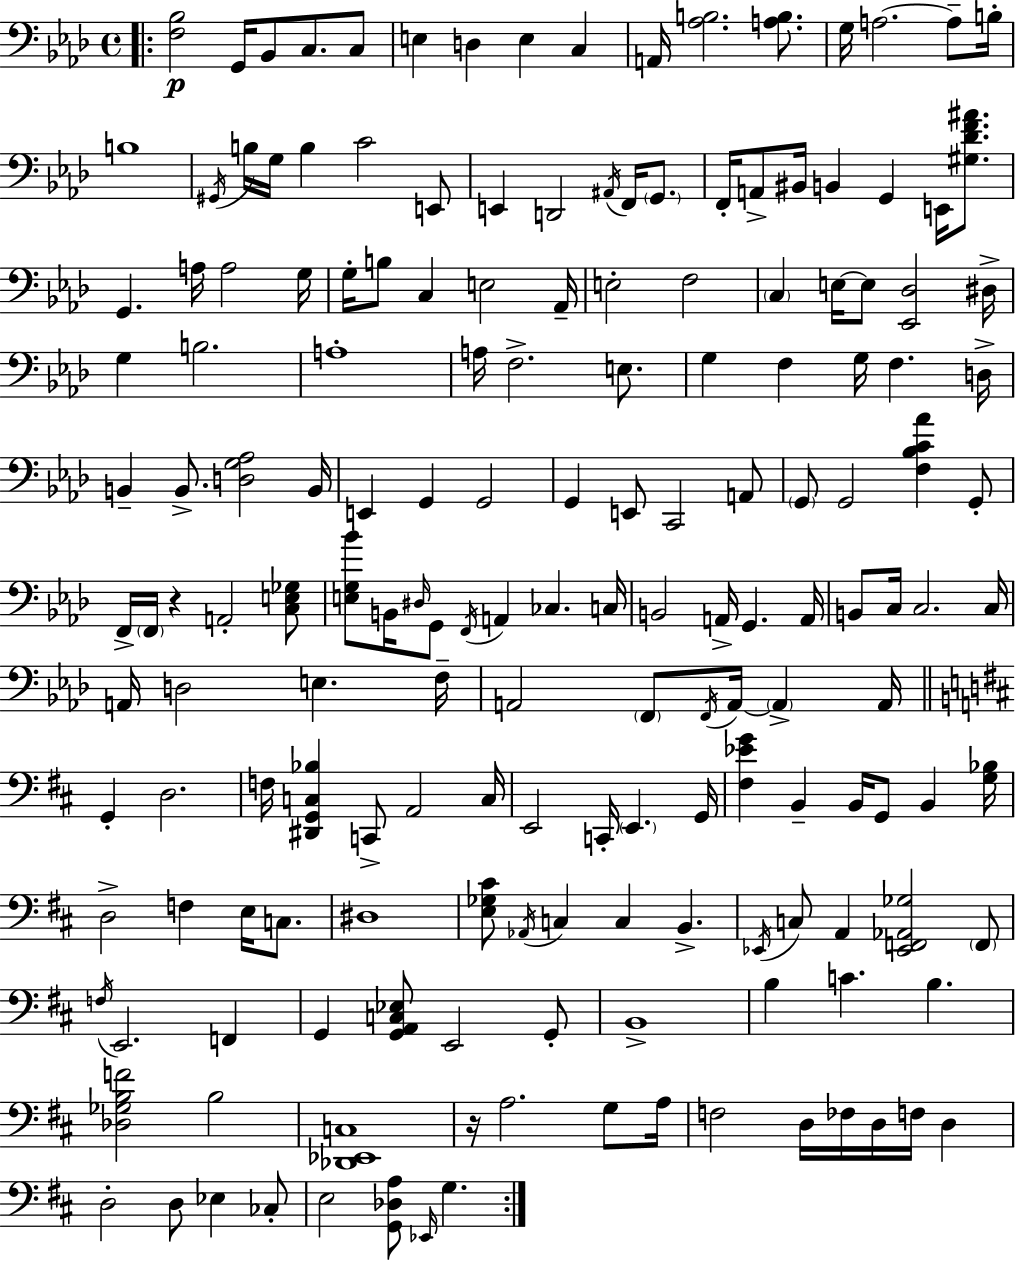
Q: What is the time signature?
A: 4/4